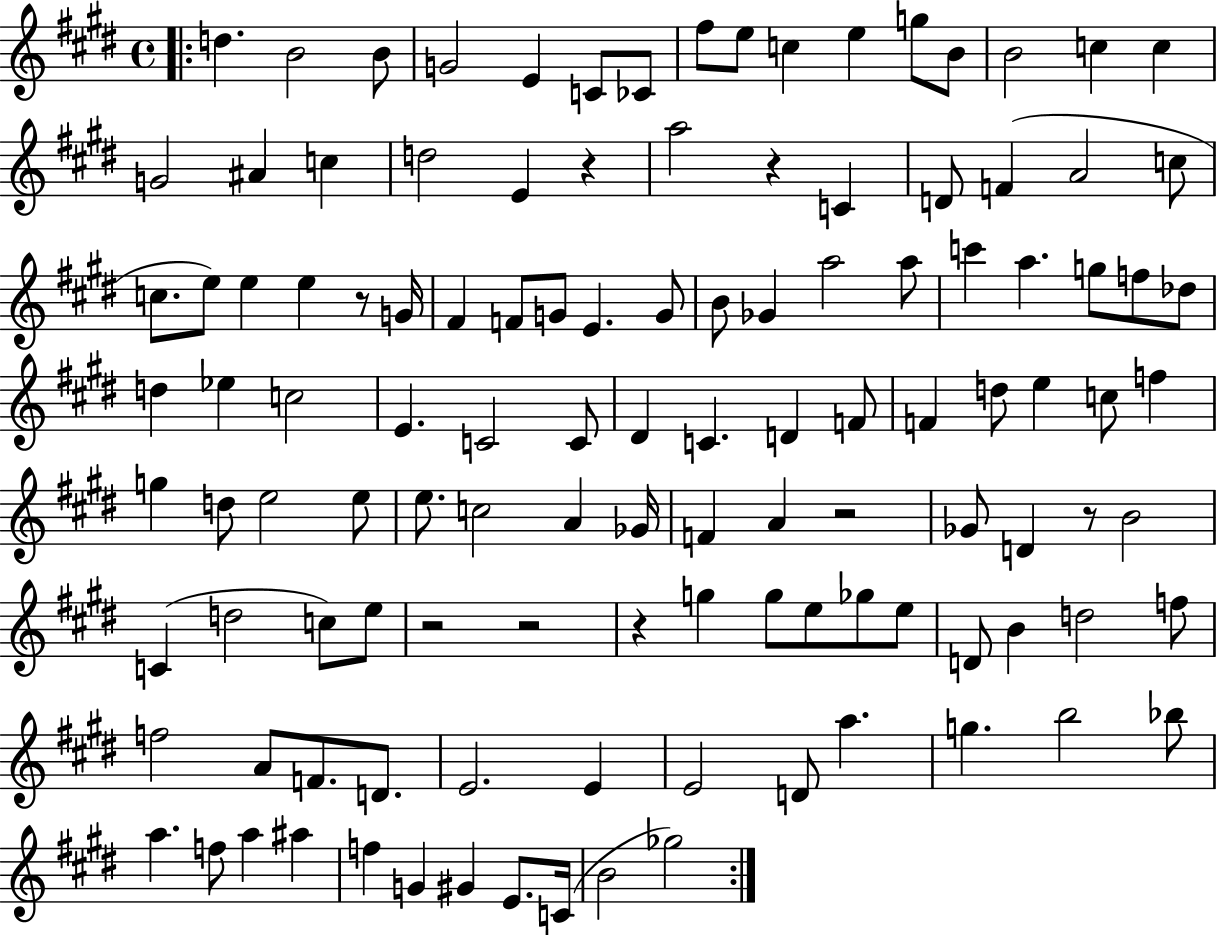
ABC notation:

X:1
T:
M:C
L:1/8
K:E
|: =d3 B4 B | =G4 E2 =C _C | f e =c2 e2 =g B | B4 =c2 =c2 |
=G4 ^A2 =c2 | =d4 E2 z2 | a4 z2 =C2 | =D (=F2 A4 =c |
=c3/2 e) e2 e2 z =G/2 | F2 =F =G E3 =G | B _G2 a4 a | =c'2 a3 =g =f _d |
=d2 _e2 =c4 | E3 =C4 =C | D2 =C3 =D2 =F | =F2 =d e2 =c =f2 |
=g2 =d e4 e | e3/2 =c4 A2 _G/2 | =F2 A2 z4 | _G =D2 z B4 |
(=C2 =d4 =c) e | z4 z4 | z2 =g2 =g e _g e | =D B2 =d4 =f |
=f4 A =F3/2 =D3/2 | E6 E2 | E4 =D a3 | =g3 b4 _b |
a3 =f a2 ^a2 | =f2 =G2 ^G2 E3/2 (=C/2 | B4 _g4) :|